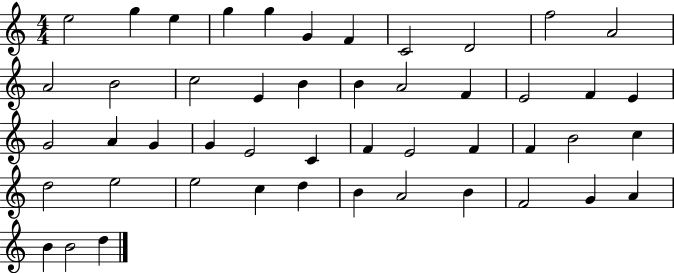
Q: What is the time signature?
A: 4/4